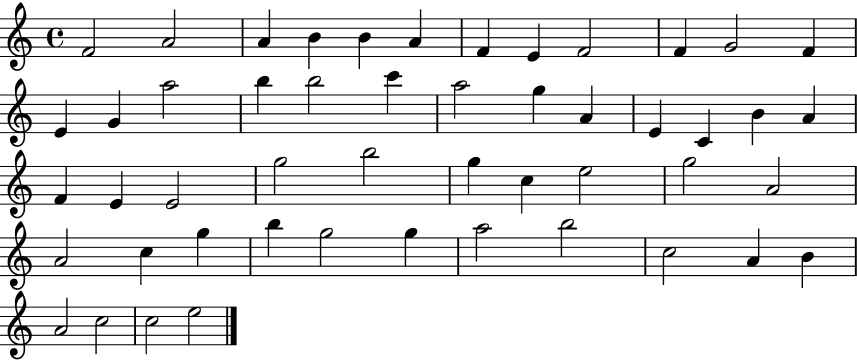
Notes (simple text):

F4/h A4/h A4/q B4/q B4/q A4/q F4/q E4/q F4/h F4/q G4/h F4/q E4/q G4/q A5/h B5/q B5/h C6/q A5/h G5/q A4/q E4/q C4/q B4/q A4/q F4/q E4/q E4/h G5/h B5/h G5/q C5/q E5/h G5/h A4/h A4/h C5/q G5/q B5/q G5/h G5/q A5/h B5/h C5/h A4/q B4/q A4/h C5/h C5/h E5/h